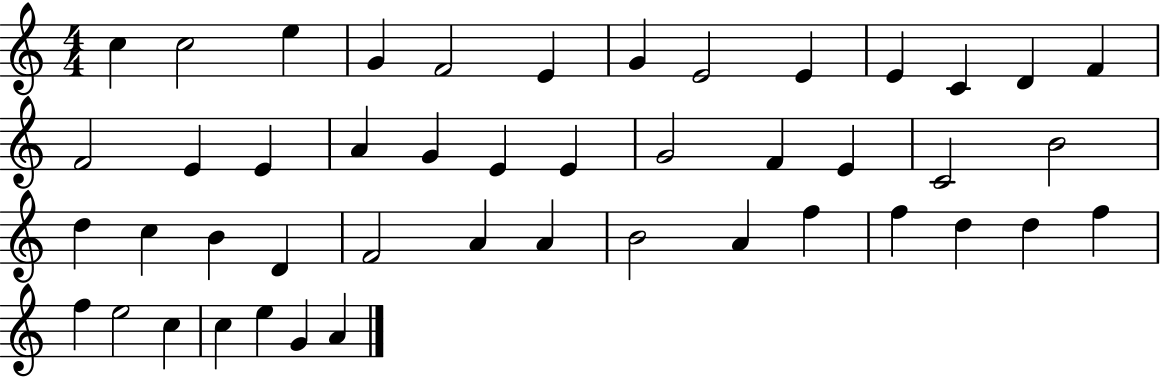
{
  \clef treble
  \numericTimeSignature
  \time 4/4
  \key c \major
  c''4 c''2 e''4 | g'4 f'2 e'4 | g'4 e'2 e'4 | e'4 c'4 d'4 f'4 | \break f'2 e'4 e'4 | a'4 g'4 e'4 e'4 | g'2 f'4 e'4 | c'2 b'2 | \break d''4 c''4 b'4 d'4 | f'2 a'4 a'4 | b'2 a'4 f''4 | f''4 d''4 d''4 f''4 | \break f''4 e''2 c''4 | c''4 e''4 g'4 a'4 | \bar "|."
}